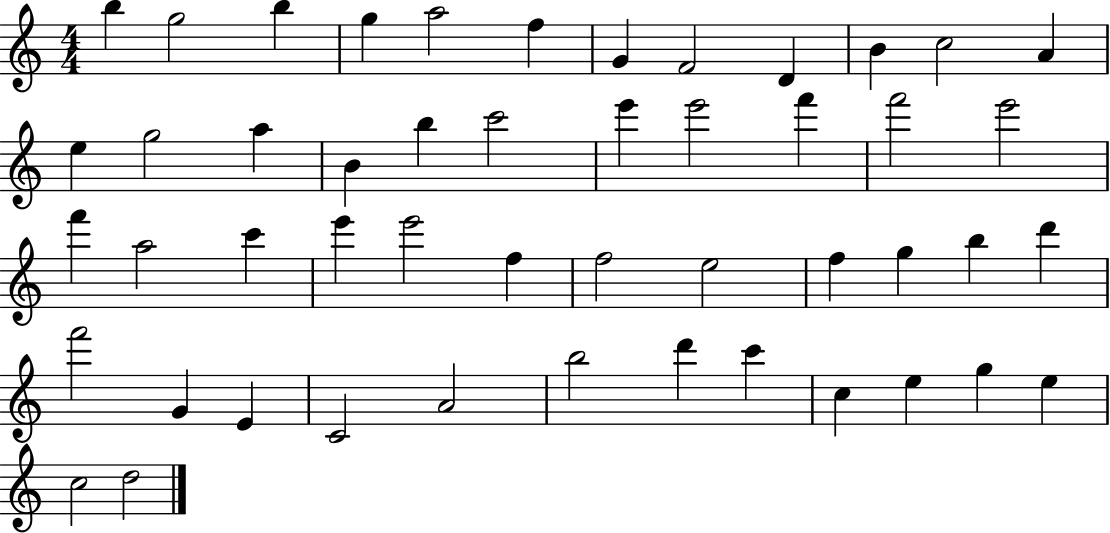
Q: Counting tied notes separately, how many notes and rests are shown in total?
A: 49